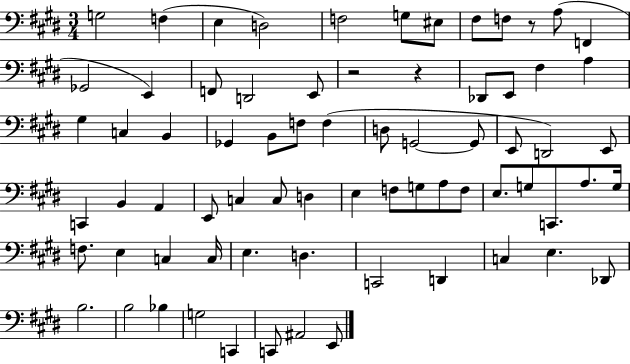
{
  \clef bass
  \numericTimeSignature
  \time 3/4
  \key e \major
  g2 f4( | e4 d2) | f2 g8 eis8 | fis8 f8 r8 a8( f,4 | \break ges,2 e,4) | f,8 d,2 e,8 | r2 r4 | des,8 e,8 fis4 a4 | \break gis4 c4 b,4 | ges,4 b,8 f8 f4( | d8 g,2~ g,8 | e,8 d,2) e,8 | \break c,4 b,4 a,4 | e,8 c4 c8 d4 | e4 f8 g8 a8 f8 | e8. g8 c,8. a8. g16 | \break f8. e4 c4 c16 | e4. d4. | c,2 d,4 | c4 e4. des,8 | \break b2. | b2 bes4 | g2 c,4 | c,8 ais,2 e,8 | \break \bar "|."
}